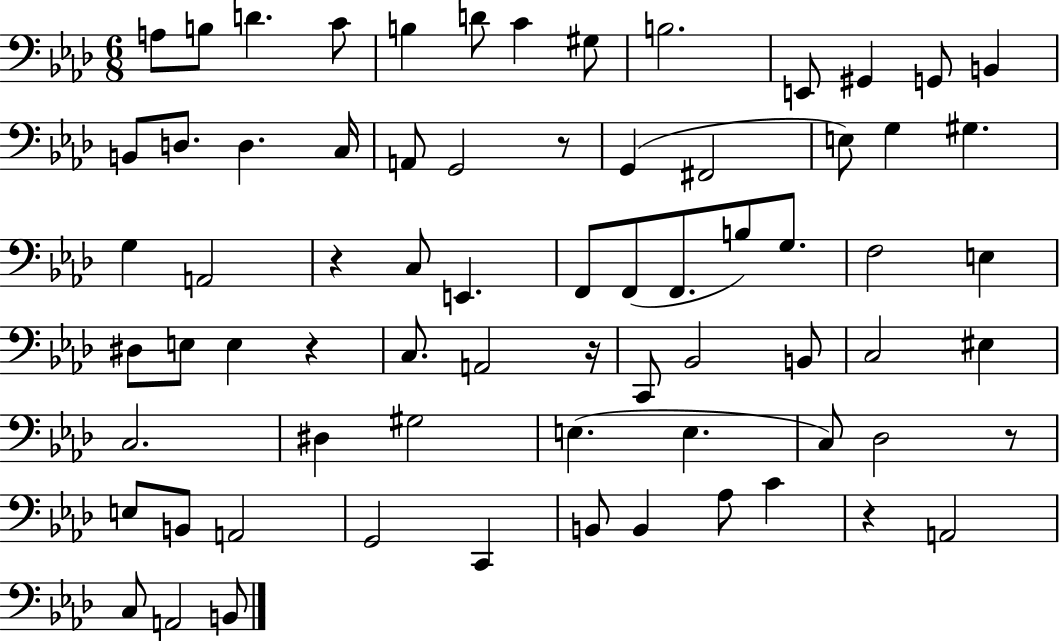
X:1
T:
M:6/8
L:1/8
K:Ab clef=bass
=A, =B, =D3 C | =B,2 =D C2 ^G, | =B,6 | =E,, ^G,,2 =G,, =B,,2 |
=B,, =D,3/2 =D,3 C,/2 | =A,, G,,4 z | (G,,2 ^F,,4 | =E,) G,2 ^G,3 |
G,2 =A,,4 | z2 C, =E,,3 | F,, (F,, F,,3/2 =B,) G,3/2 | F,4 =E,2 |
^D, =E, =E,2 z2 | C,3/2 =A,,4 z/2 | C,, B,,4 =B,, | C,4 ^E,2 |
C,6 | ^D,2 ^G,4 | (=E,3 =E,3 | C,) D,4 z |
=E, =B,, =A,,4 | G,,4 C,,2 | =B,, =B,,2 A, C2 | z2 =A,,4 |
C, =A,,4 =B,, |]